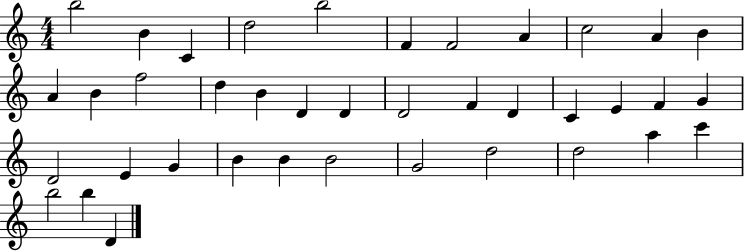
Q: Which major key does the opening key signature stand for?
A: C major